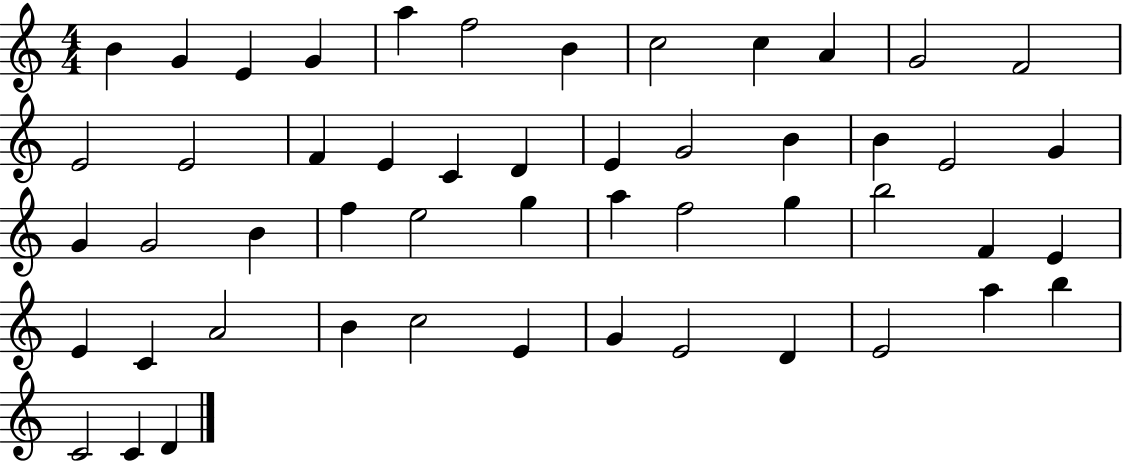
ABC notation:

X:1
T:
M:4/4
L:1/8
K:C
B2 G2 E2 G2 | a2 f4 B2 | c4 c2 A2 | G4 F4 |
E4 E4 | F2 E2 C2 D2 | E2 G4 B2 | B2 E4 G2 |
G2 G4 B2 | f2 e4 g2 | a2 f4 g2 | b4 F2 E2 |
E2 C2 A4 | B2 c4 E2 | G2 E4 D2 | E4 a2 b2 |
C4 C2 D2 |]